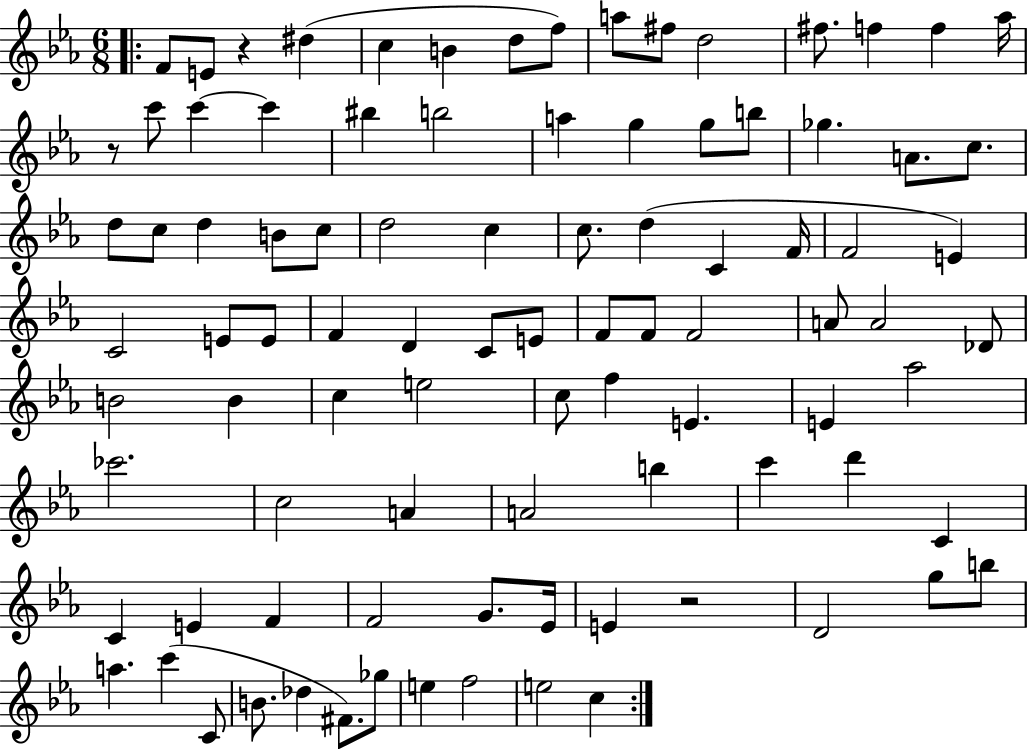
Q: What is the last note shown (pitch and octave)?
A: C5